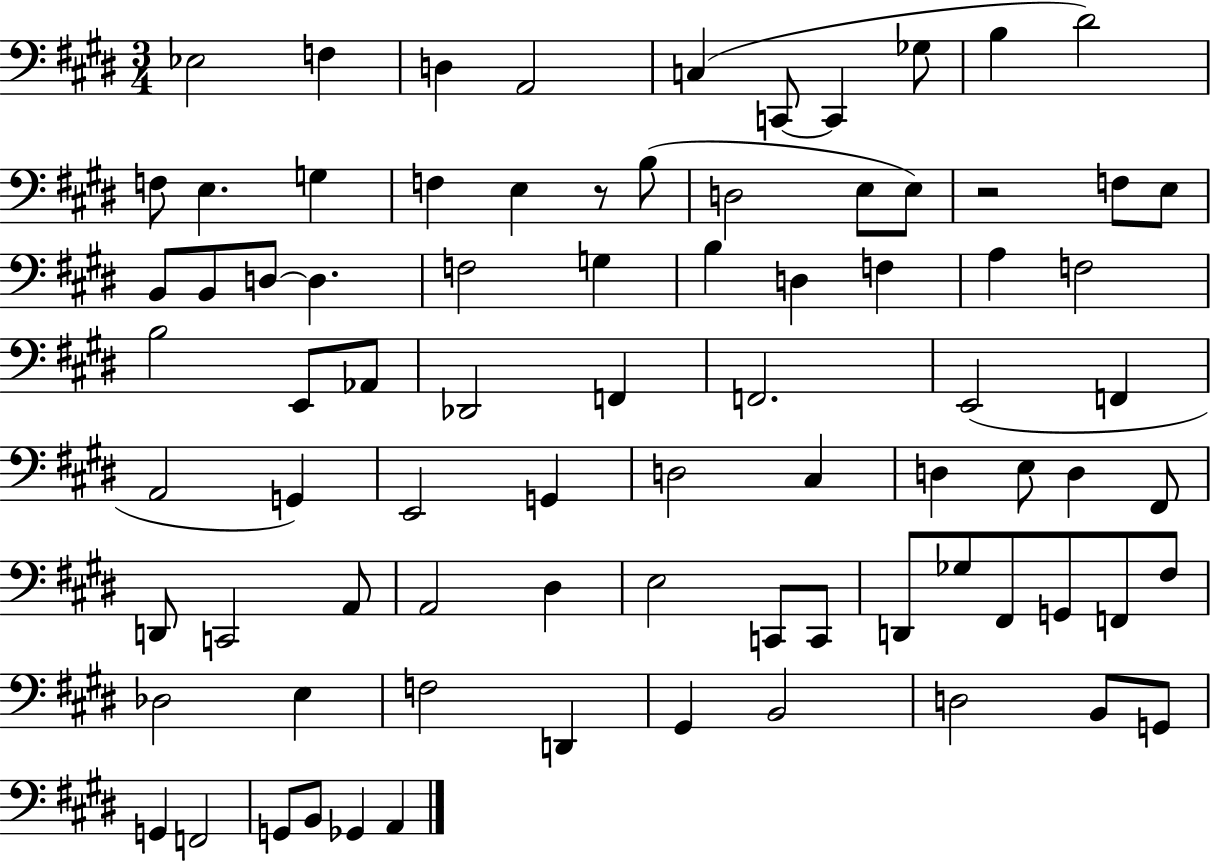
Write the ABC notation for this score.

X:1
T:
M:3/4
L:1/8
K:E clef=bass
_E,4 =F,2 | =D,2 A,,4 | (=C,2 =C,,- =C,,2 _G, | B,2 D4) |
=F, E,3 =G,2 | =F,2 E,2 z (B, | =D,4 E, E,) | z4 =F, E, |
B,, B,, =D,- =D,3 | =F,4 =G,2 | B,2 =D,2 =F,2 | A,2 =F,4 |
B,4 E,, _A,, | _D,,4 =F,,2 | =F,,6 | (E,,4 =F,,2 |
A,,4 =G,,2) | E,,4 =G,,2 | =D,4 C,2 | =D,2 E, =D,2 F,, |
=D,, =C,,4 A,, | A,,4 D,2 | E,4 =C,, =C,, | =D,, _G, F,, =G,, =F,, ^F, |
_D,4 E,2 | =F,4 =D,,2 | G,,2 B,,4 | =D,4 B,, =G,, |
=G,,2 =F,,4 | =G,, B,, _G,,2 A,,2 |]